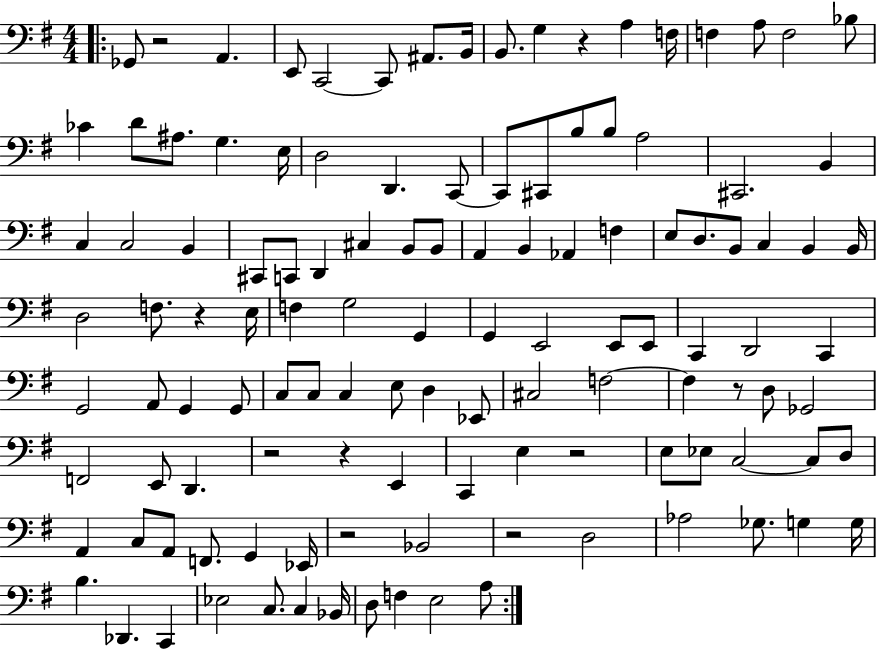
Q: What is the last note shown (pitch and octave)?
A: A3